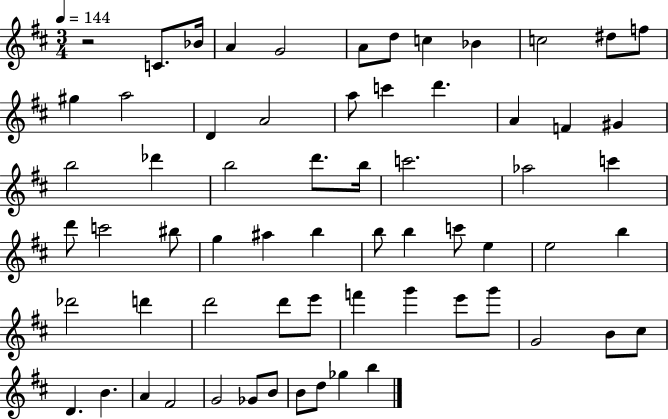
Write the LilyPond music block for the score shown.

{
  \clef treble
  \numericTimeSignature
  \time 3/4
  \key d \major
  \tempo 4 = 144
  r2 c'8. bes'16 | a'4 g'2 | a'8 d''8 c''4 bes'4 | c''2 dis''8 f''8 | \break gis''4 a''2 | d'4 a'2 | a''8 c'''4 d'''4. | a'4 f'4 gis'4 | \break b''2 des'''4 | b''2 d'''8. b''16 | c'''2. | aes''2 c'''4 | \break d'''8 c'''2 bis''8 | g''4 ais''4 b''4 | b''8 b''4 c'''8 e''4 | e''2 b''4 | \break des'''2 d'''4 | d'''2 d'''8 e'''8 | f'''4 g'''4 e'''8 g'''8 | g'2 b'8 cis''8 | \break d'4. b'4. | a'4 fis'2 | g'2 ges'8 b'8 | b'8 d''8 ges''4 b''4 | \break \bar "|."
}